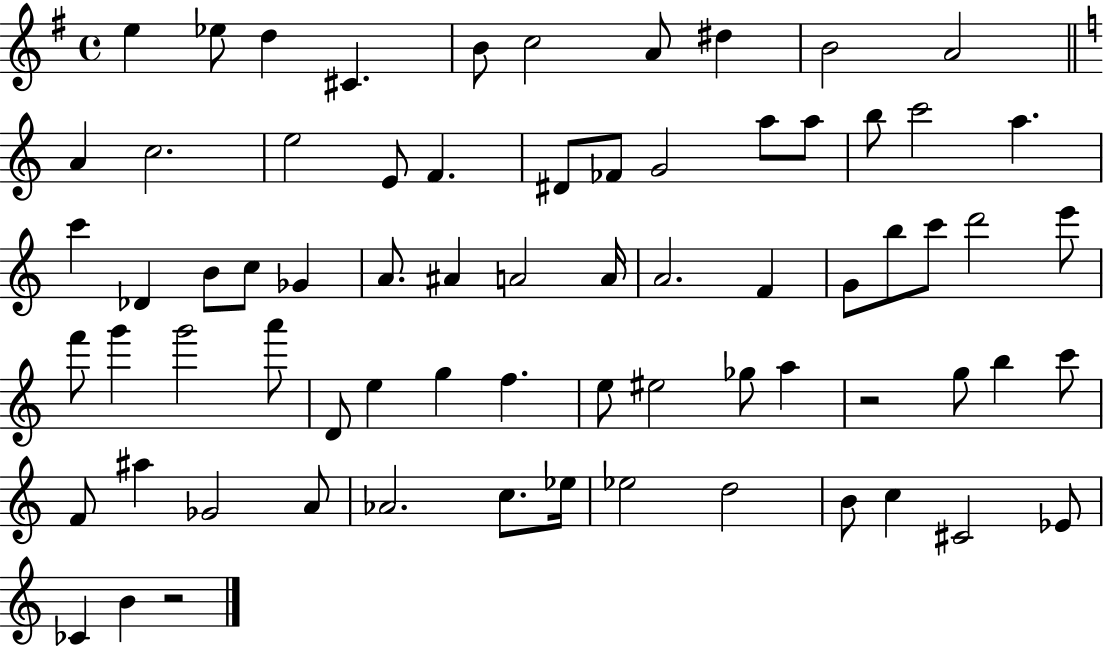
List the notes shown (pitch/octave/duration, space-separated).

E5/q Eb5/e D5/q C#4/q. B4/e C5/h A4/e D#5/q B4/h A4/h A4/q C5/h. E5/h E4/e F4/q. D#4/e Fb4/e G4/h A5/e A5/e B5/e C6/h A5/q. C6/q Db4/q B4/e C5/e Gb4/q A4/e. A#4/q A4/h A4/s A4/h. F4/q G4/e B5/e C6/e D6/h E6/e F6/e G6/q G6/h A6/e D4/e E5/q G5/q F5/q. E5/e E#5/h Gb5/e A5/q R/h G5/e B5/q C6/e F4/e A#5/q Gb4/h A4/e Ab4/h. C5/e. Eb5/s Eb5/h D5/h B4/e C5/q C#4/h Eb4/e Cb4/q B4/q R/h